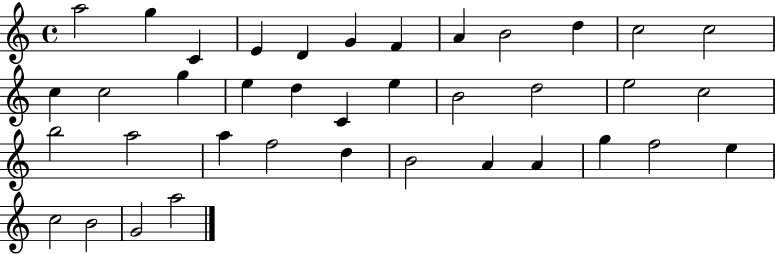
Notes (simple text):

A5/h G5/q C4/q E4/q D4/q G4/q F4/q A4/q B4/h D5/q C5/h C5/h C5/q C5/h G5/q E5/q D5/q C4/q E5/q B4/h D5/h E5/h C5/h B5/h A5/h A5/q F5/h D5/q B4/h A4/q A4/q G5/q F5/h E5/q C5/h B4/h G4/h A5/h